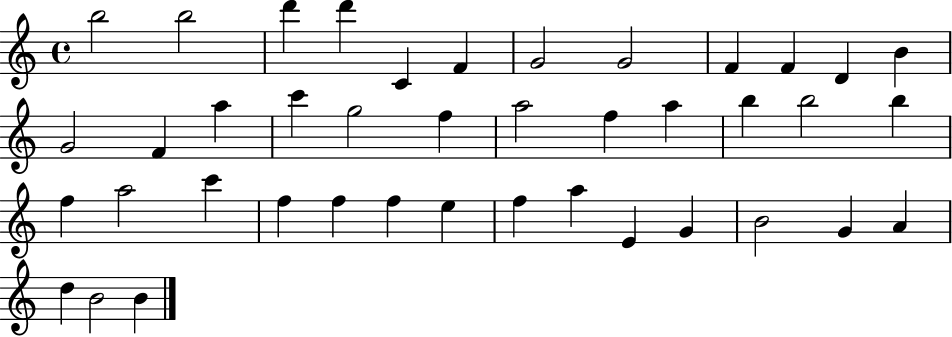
{
  \clef treble
  \time 4/4
  \defaultTimeSignature
  \key c \major
  b''2 b''2 | d'''4 d'''4 c'4 f'4 | g'2 g'2 | f'4 f'4 d'4 b'4 | \break g'2 f'4 a''4 | c'''4 g''2 f''4 | a''2 f''4 a''4 | b''4 b''2 b''4 | \break f''4 a''2 c'''4 | f''4 f''4 f''4 e''4 | f''4 a''4 e'4 g'4 | b'2 g'4 a'4 | \break d''4 b'2 b'4 | \bar "|."
}